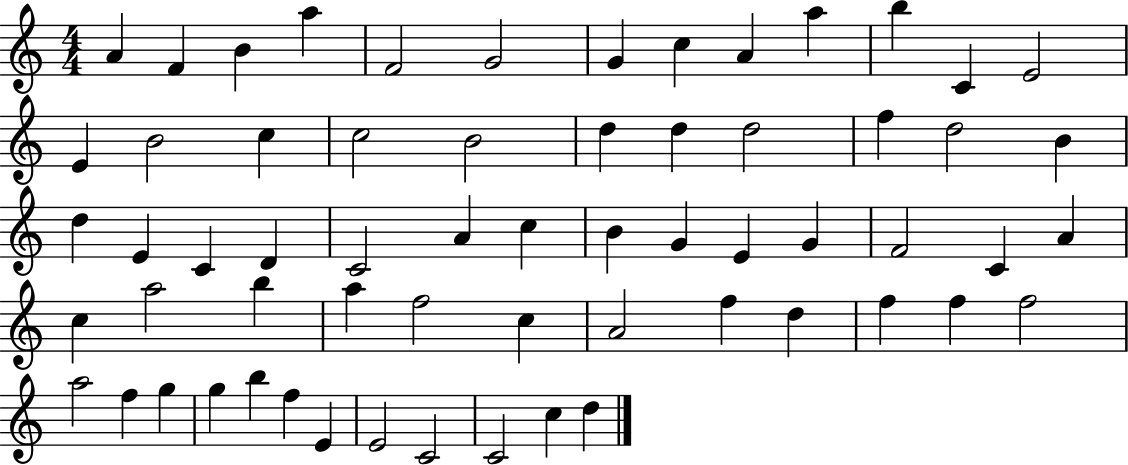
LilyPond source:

{
  \clef treble
  \numericTimeSignature
  \time 4/4
  \key c \major
  a'4 f'4 b'4 a''4 | f'2 g'2 | g'4 c''4 a'4 a''4 | b''4 c'4 e'2 | \break e'4 b'2 c''4 | c''2 b'2 | d''4 d''4 d''2 | f''4 d''2 b'4 | \break d''4 e'4 c'4 d'4 | c'2 a'4 c''4 | b'4 g'4 e'4 g'4 | f'2 c'4 a'4 | \break c''4 a''2 b''4 | a''4 f''2 c''4 | a'2 f''4 d''4 | f''4 f''4 f''2 | \break a''2 f''4 g''4 | g''4 b''4 f''4 e'4 | e'2 c'2 | c'2 c''4 d''4 | \break \bar "|."
}